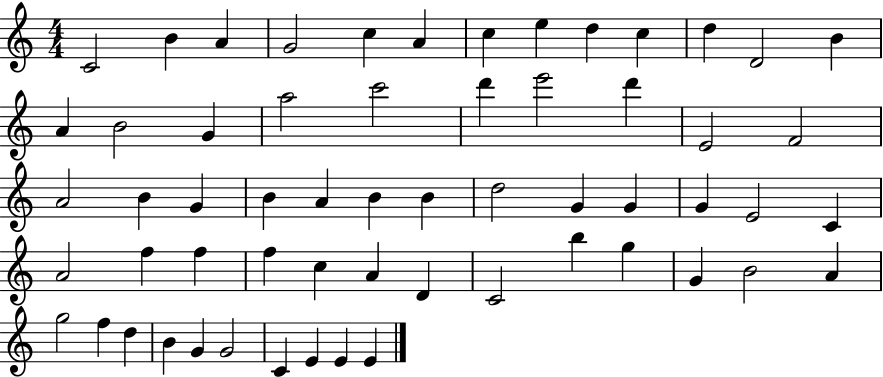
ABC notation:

X:1
T:
M:4/4
L:1/8
K:C
C4 B2 A2 | G4 c2 A2 | c2 e2 d2 c2 | d2 D4 B2 |
A2 B4 G2 | a4 c'4 | d'2 e'4 d'2 | E4 F4 |
A4 B2 G2 | B2 A2 B2 B2 | d4 G2 G2 | G2 E4 C2 |
A4 f2 f2 | f2 c2 A2 D2 | C4 b2 g2 | G2 B4 A2 |
g4 f2 d2 | B2 G2 G4 | C2 E2 E2 E2 |]